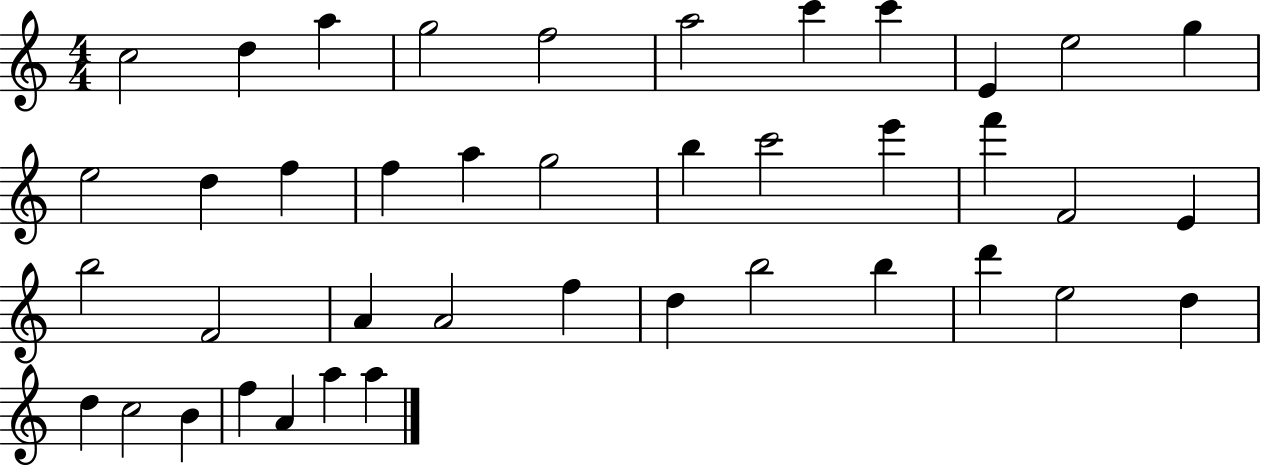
C5/h D5/q A5/q G5/h F5/h A5/h C6/q C6/q E4/q E5/h G5/q E5/h D5/q F5/q F5/q A5/q G5/h B5/q C6/h E6/q F6/q F4/h E4/q B5/h F4/h A4/q A4/h F5/q D5/q B5/h B5/q D6/q E5/h D5/q D5/q C5/h B4/q F5/q A4/q A5/q A5/q